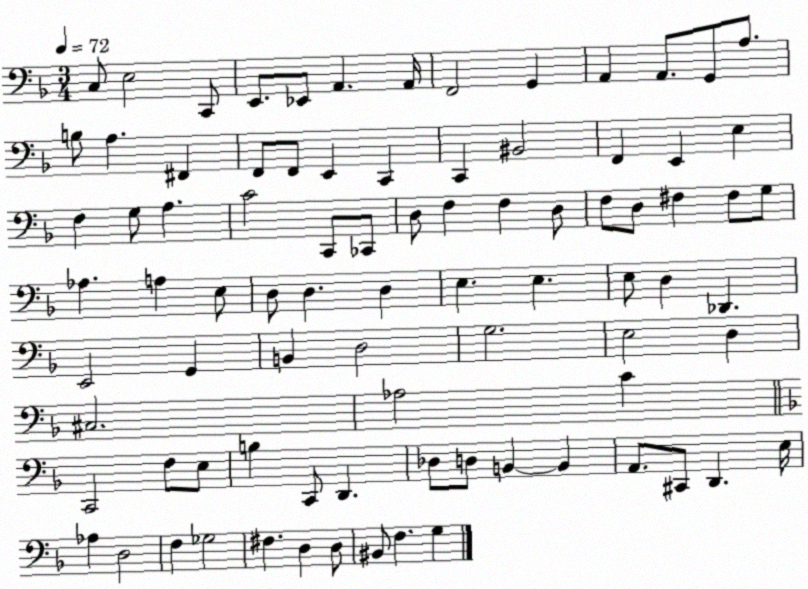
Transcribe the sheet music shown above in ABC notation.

X:1
T:
M:3/4
L:1/8
Q:1/4=72
K:F clef=bass
C, E,4 C,, | E,,3/2 _E,, A,,3 A,,/2 | F,,4 G,,2 | A,,2 A,,3/2 G,, A,3/2 |
=B, A,3 ^F,,2 | F,, F,, E,,2 C,,2 | C,,2 ^B,,4 | F,,2 E,,2 E,2 |
F,2 G, A,3 | C4 C,, _C,, | D, F,2 F,2 D, | F, D, ^F,2 ^F, G, |
_A,3 =A,2 E, | D, D,3 D,2 | E,3 E,3 | E, D,2 _D,,3 |
E,,4 G,,2 | =B,,2 D,4 | G,6 | E,4 D,2 |
^C,6 | _A,4 C2 ||
K:F clef=bass
C,,4 F, E, | =B,2 C,, D,,3 | _D, =D, =B,,2- =B,,2 | A,,3/2 ^C,, D,,3 E,/2 |
_A,2 D,4 | F,2 _G,4 | ^F,3 D,2 D, | ^B,, F,3 G,2 |]